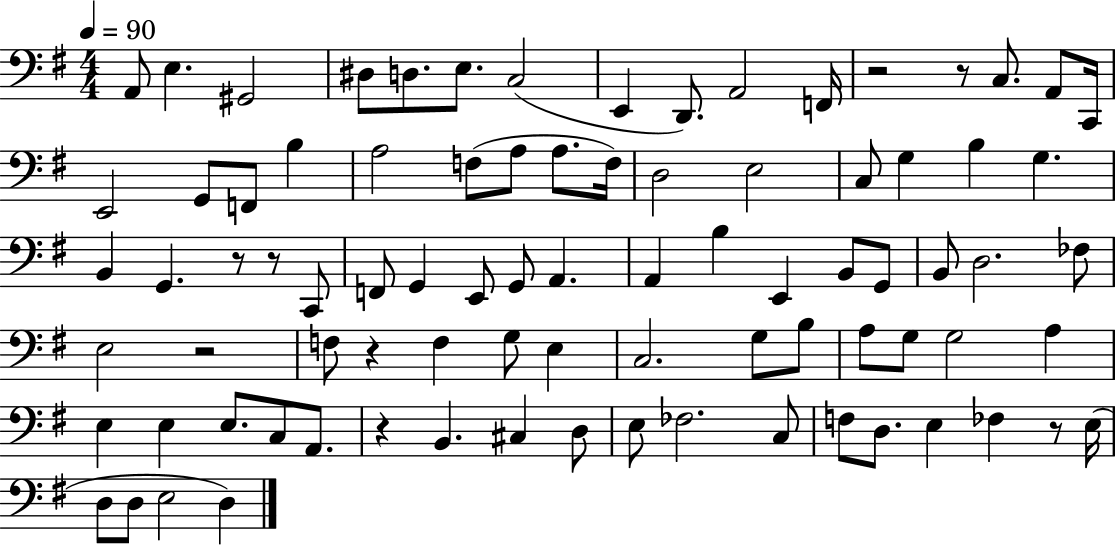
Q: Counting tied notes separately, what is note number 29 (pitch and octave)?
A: G3